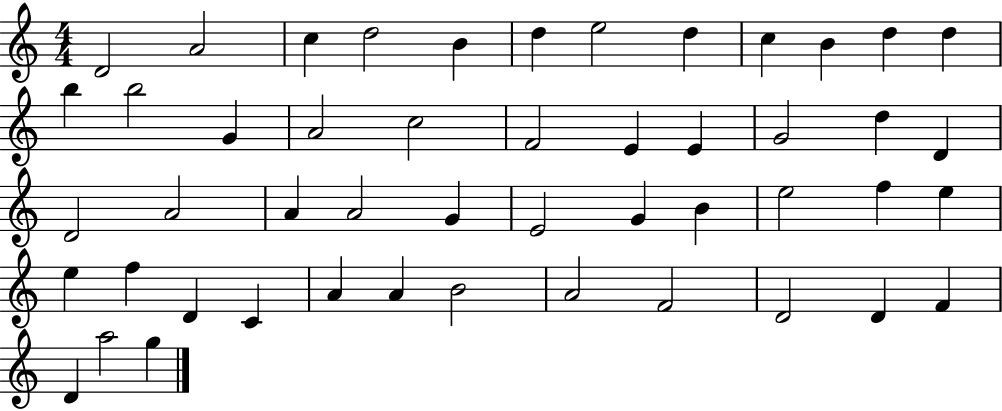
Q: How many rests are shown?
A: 0